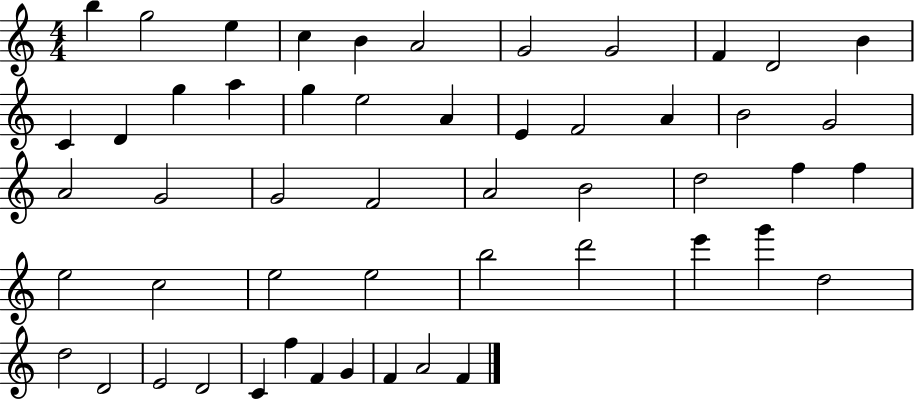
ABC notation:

X:1
T:
M:4/4
L:1/8
K:C
b2 g4 e2 | c2 B2 A4 | G4 G4 | F2 D4 B2 |
C2 D2 g2 a2 | g2 e4 A2 | E2 F4 A2 | B4 G4 |
A4 G4 | G4 F4 | A4 B4 | d4 f2 f2 |
e4 c4 | e4 e4 | b4 d'4 | e'2 g'2 d4 |
d4 D4 | E4 D4 | C2 f2 F2 G2 | F2 A4 F2 |]